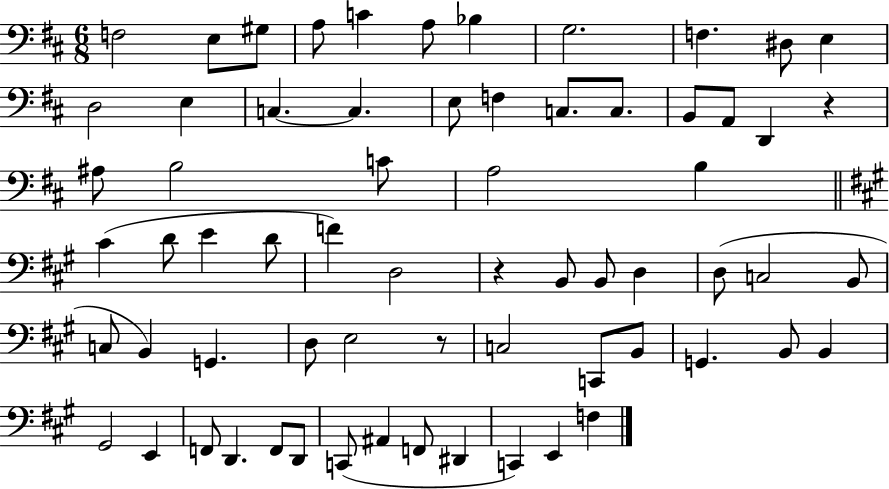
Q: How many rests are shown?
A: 3